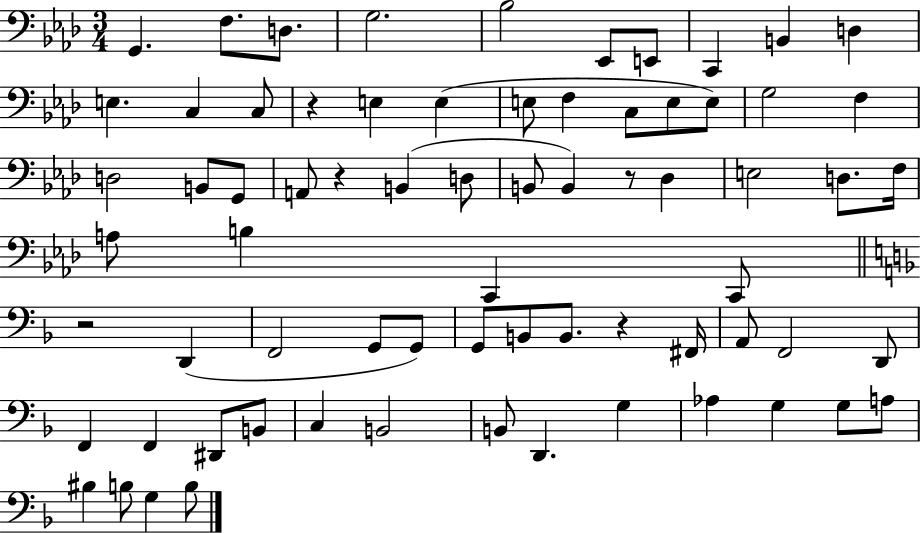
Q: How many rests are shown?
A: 5